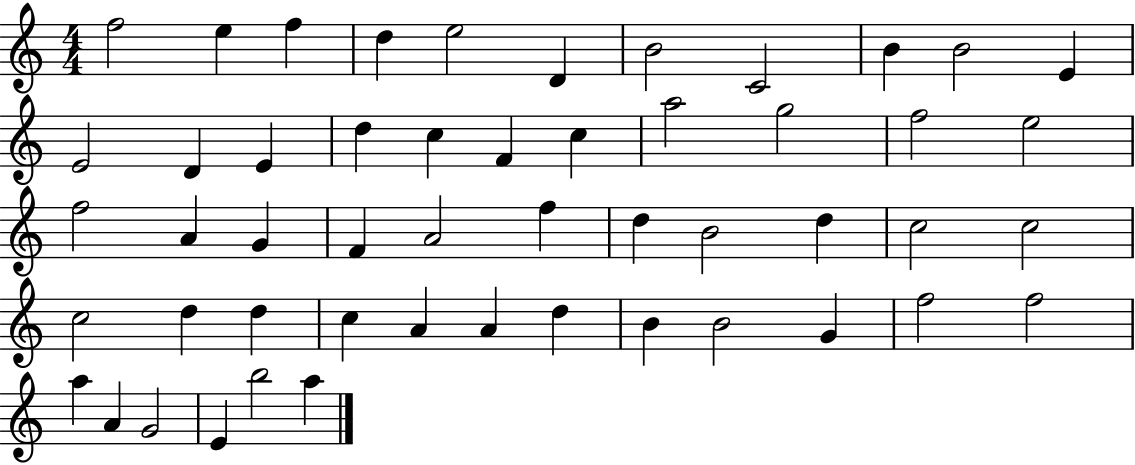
{
  \clef treble
  \numericTimeSignature
  \time 4/4
  \key c \major
  f''2 e''4 f''4 | d''4 e''2 d'4 | b'2 c'2 | b'4 b'2 e'4 | \break e'2 d'4 e'4 | d''4 c''4 f'4 c''4 | a''2 g''2 | f''2 e''2 | \break f''2 a'4 g'4 | f'4 a'2 f''4 | d''4 b'2 d''4 | c''2 c''2 | \break c''2 d''4 d''4 | c''4 a'4 a'4 d''4 | b'4 b'2 g'4 | f''2 f''2 | \break a''4 a'4 g'2 | e'4 b''2 a''4 | \bar "|."
}